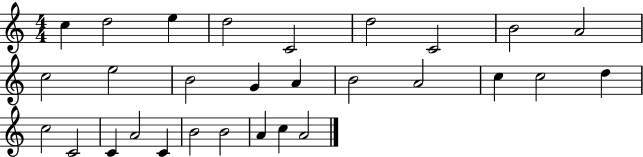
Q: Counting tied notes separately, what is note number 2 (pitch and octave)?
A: D5